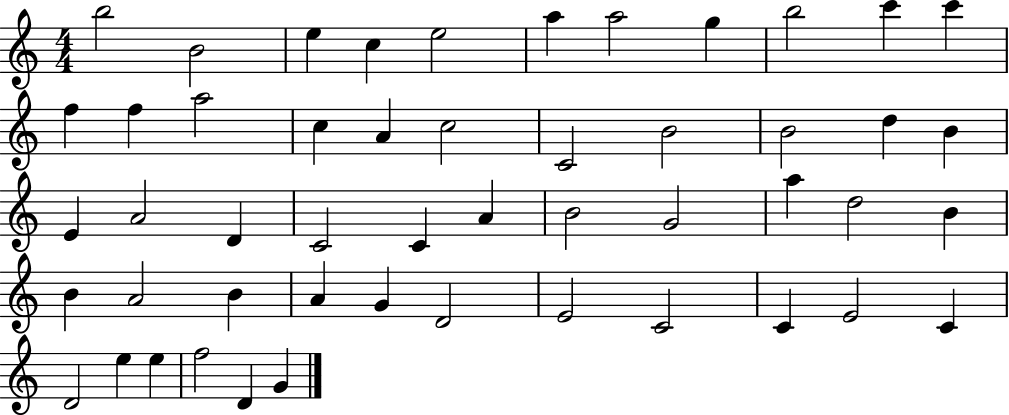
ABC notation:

X:1
T:
M:4/4
L:1/8
K:C
b4 B4 | e2 c2 e4 | a2 a4 g2 | b4 c'2 c'2 |
f2 f2 a4 | c2 A2 c4 | C4 B4 | B4 d2 B2 |
E2 A4 D2 | C4 C2 A2 | B4 G4 | a2 d4 B2 |
B2 A4 B2 | A2 G2 D4 | E4 C4 | C2 E4 C2 |
D4 e2 e2 | f4 D2 G2 |]